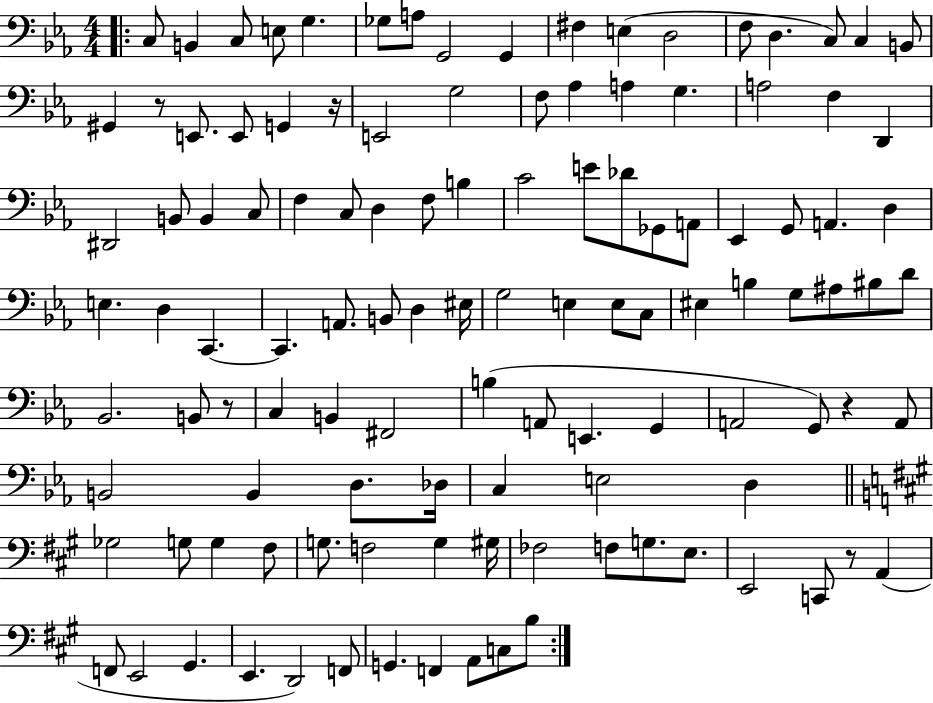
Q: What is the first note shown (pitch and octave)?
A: C3